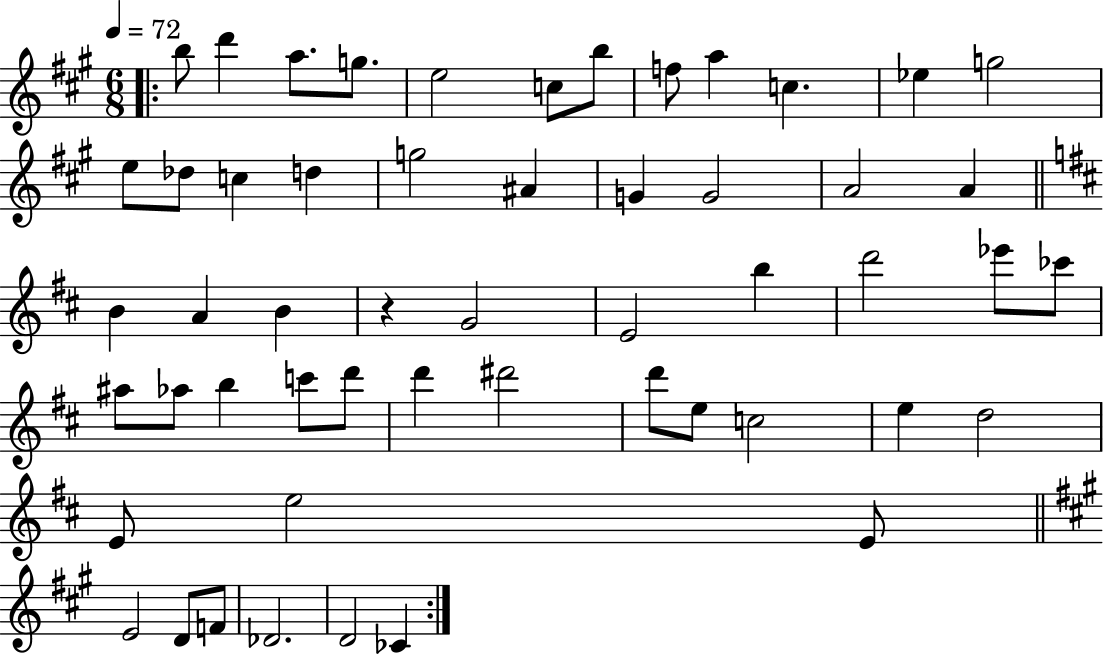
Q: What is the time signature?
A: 6/8